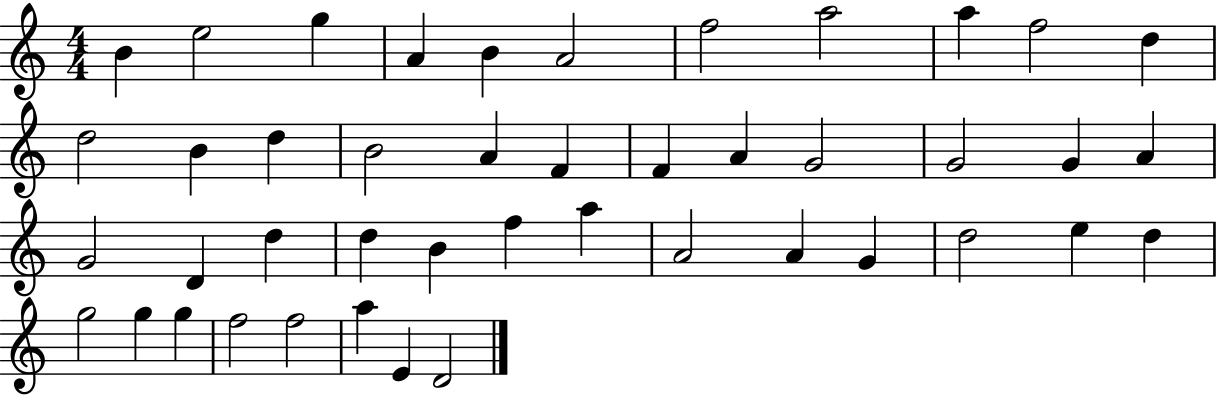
X:1
T:
M:4/4
L:1/8
K:C
B2 e4 g2 | A2 B2 A4 | f4 a4 | a2 f4 d2 |
d4 B2 d2 | B4 A2 F2 | F2 A2 G4 | G4 G2 A2 |
G4 D2 d2 | d2 B2 f2 a2 | A4 A2 G2 | d4 e2 d2 |
g4 g2 g2 | f4 f4 | a2 E2 D4 |]